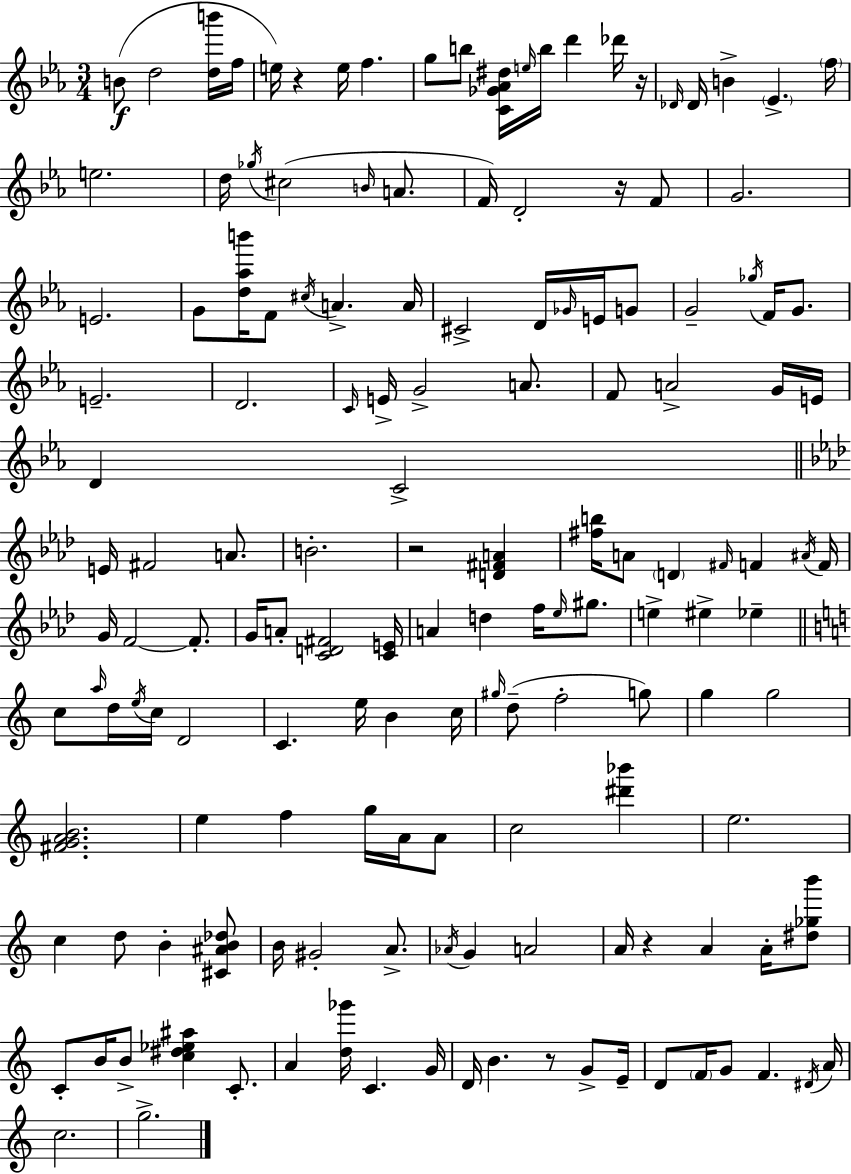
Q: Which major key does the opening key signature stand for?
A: Eb major